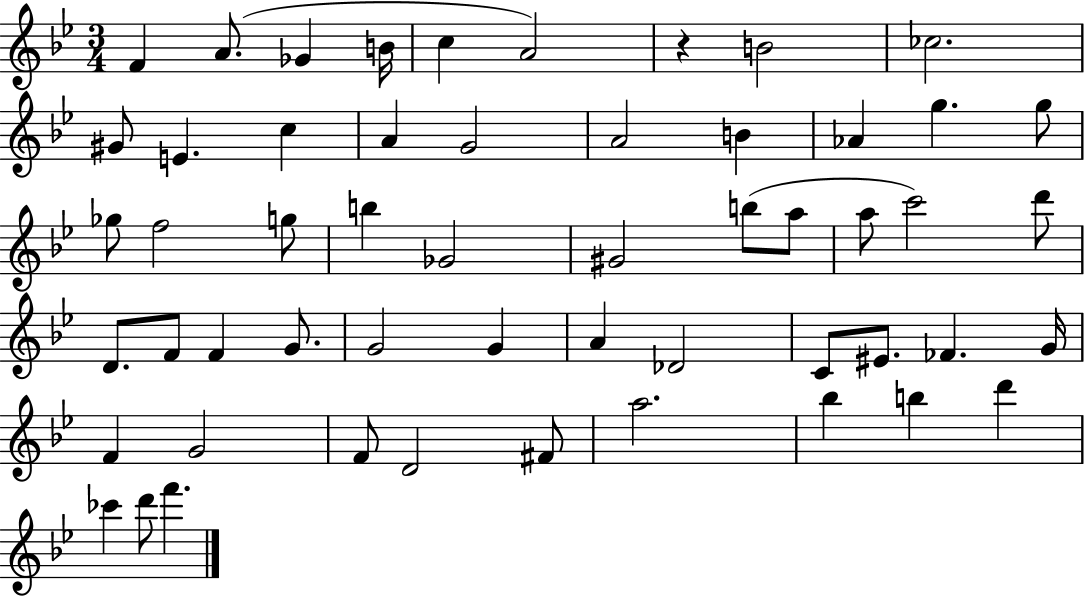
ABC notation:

X:1
T:
M:3/4
L:1/8
K:Bb
F2 (A3/2 _G2 =B/2 | c2 A4) | z2 =B4 | _c6 |
^G =E3 c2 | A2 G4 | A4 =B2 | _A2 g3 g |
_g f4 =g | =b2 _G4 | ^G4 (=b a | a c'4) d' |
D3/2 F F2 G3/2 | G4 G2 | A2 _D4 | C ^E3/2 _F3 G/2 |
F2 G4 | F D4 ^F | a6 | b2 =b2 d'2 |
_c'2 d' f'3 |]